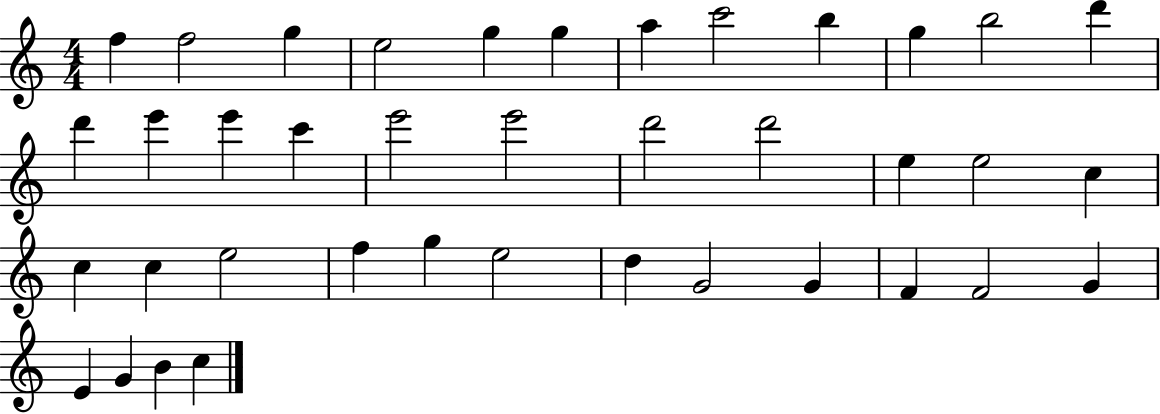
F5/q F5/h G5/q E5/h G5/q G5/q A5/q C6/h B5/q G5/q B5/h D6/q D6/q E6/q E6/q C6/q E6/h E6/h D6/h D6/h E5/q E5/h C5/q C5/q C5/q E5/h F5/q G5/q E5/h D5/q G4/h G4/q F4/q F4/h G4/q E4/q G4/q B4/q C5/q